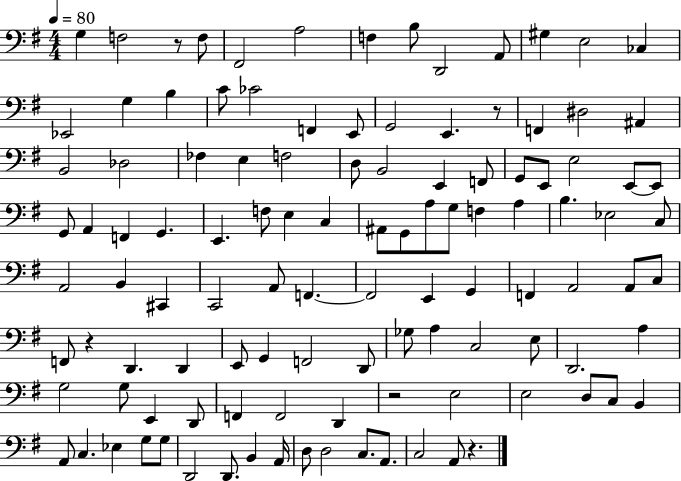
G3/q F3/h R/e F3/e F#2/h A3/h F3/q B3/e D2/h A2/e G#3/q E3/h Cb3/q Eb2/h G3/q B3/q C4/e Cb4/h F2/q E2/e G2/h E2/q. R/e F2/q D#3/h A#2/q B2/h Db3/h Fb3/q E3/q F3/h D3/e B2/h E2/q F2/e G2/e E2/e E3/h E2/e E2/e G2/e A2/q F2/q G2/q. E2/q. F3/e E3/q C3/q A#2/e G2/e A3/e G3/e F3/q A3/q B3/q. Eb3/h C3/e A2/h B2/q C#2/q C2/h A2/e F2/q. F2/h E2/q G2/q F2/q A2/h A2/e C3/e F2/e R/q D2/q. D2/q E2/e G2/q F2/h D2/e Gb3/e A3/q C3/h E3/e D2/h. A3/q G3/h G3/e E2/q D2/e F2/q F2/h D2/q R/h E3/h E3/h D3/e C3/e B2/q A2/e C3/q. Eb3/q G3/e G3/e D2/h D2/e. B2/q A2/s D3/e D3/h C3/e. A2/e. C3/h A2/e R/q.